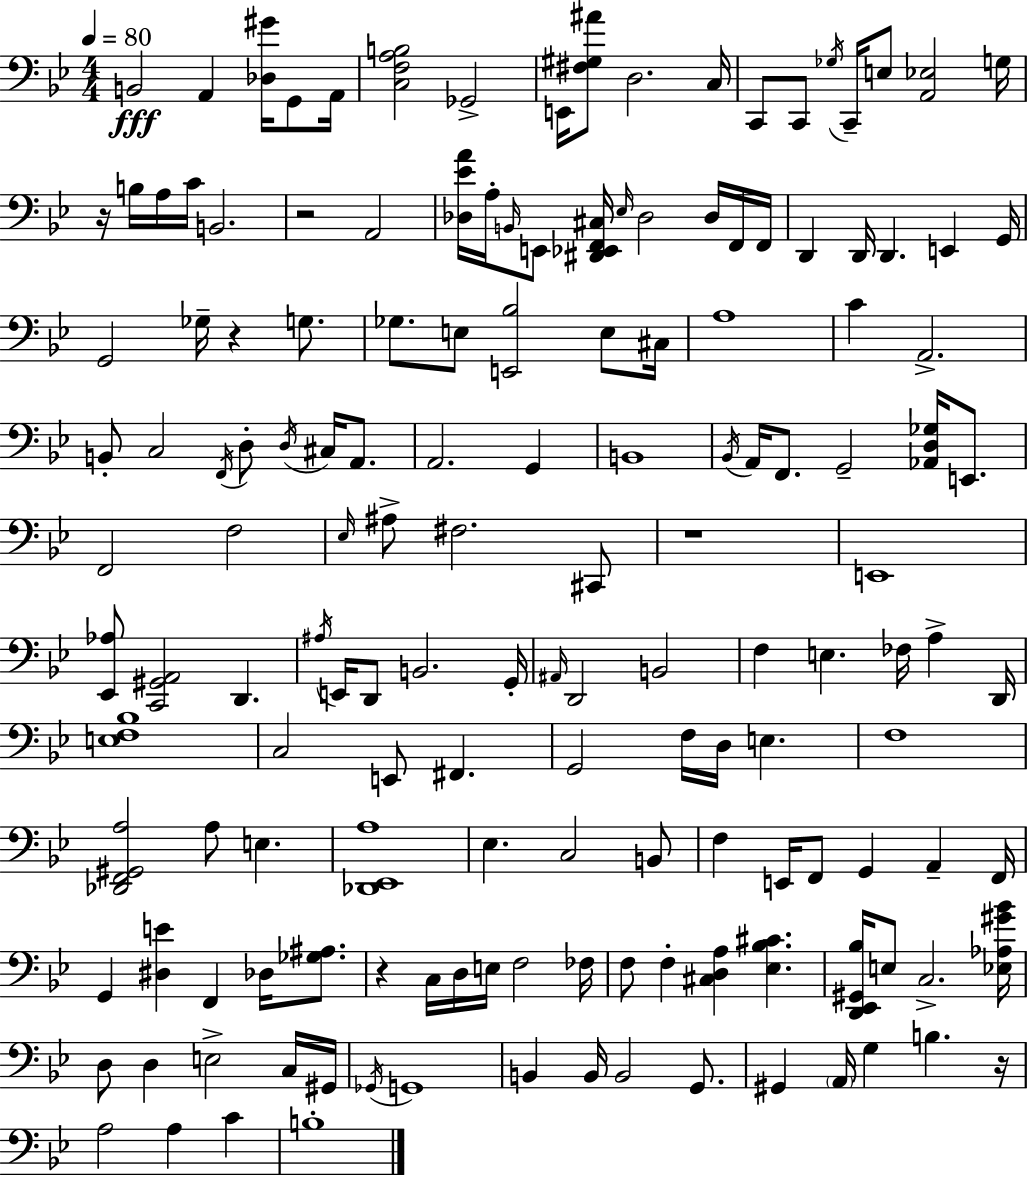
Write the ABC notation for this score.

X:1
T:
M:4/4
L:1/8
Q:1/4=80
K:Gm clef=bass
!fff!=B,,4 A,,2 [_D,^G]/2 =G,, A,,/2 | [C,F,A,=B,]4 !accent!_G,,4 | =E,,/2 [^F,^G,^A] D,6 C,/2 | C,, C,, {/_G,/2} !tenuto!C,,/2 =E, [A,,_E,]4 =G,/2 |
z/2 =B,/2 A,/2 C/2 =B,,6 | z4 A,,4 | [_D,EA]/2 .A,/2 {=B,,/2} =E,, [^D,,_E,,F,,^C,]/2 {_E,/2} _D,4 _D,/2 F,,/2 F,,/2 | D,,2 D,,/2 D,,3 =E,,2 G,,/2 |
G,,4 !tenuto!_G,/2 z2 =G,3/2 | _G,3/2 =E, [=E,,B,]4 =E, ^C,/2 | A,8 | C2 !accent!A,,6 |
.=B,, C,4 {/F,,/2} .D, {/D,/2} ^C,/2 A,,3/2 | A,,6 G,,2 | =B,,8 | {/B,,/2} A,,/2 F,,3/2 !tenuto!G,,4 [_A,,D,_G,]/2 =E,,3/2 |
F,,4 F,4 | {E,/2} !accent!^A, ^F,6 ^C,, | z8 | =E,,8 |
[E,,_A,] [C,,^G,,=A,,]4 D,,3 | {/^A,/2} =E,,/2 D,, =B,,6 .G,,/2 | {^A,,/2} D,,4 =B,,4 | F,2 =E,3 _F,/2 !accent!A,2 D,,/2 |
[=E,F,B,]8 | C,4 =E,, ^F,,3 | G,,4 F,/2 D,/2 =E,3 | F,8 |
[_D,,F,,^G,,A,]4 A, =E,3 | [_D,,E,,A,]8 | E,3 C,4 =B,, | F,2 =E,,/2 F,, G,,2 !tenuto!A,,2 F,,/2 |
G,,2 [^D,=E]2 F,,2 _D,/2 [_G,^A,]3/2 | z2 C,/2 D,/2 =E,/2 F,4 _F,/2 | F, .F,2 [^C,D,A,]2 [E,B,^C]3 | [D,,E,,^G,,B,]/2 =E, !accent!C,6 [_E,_A,^GB]/2 |
D, D,2 !accent!=E,4 C,/2 ^G,,/2 | {/_G,,/2} =G,,8 | =B,,2 =B,,/2 =B,,4 G,,3/2 | ^G,,2 A,,/2 =G,2 =B,3 z/2 |
A,4 A,2 C2 | .=B,8 |]